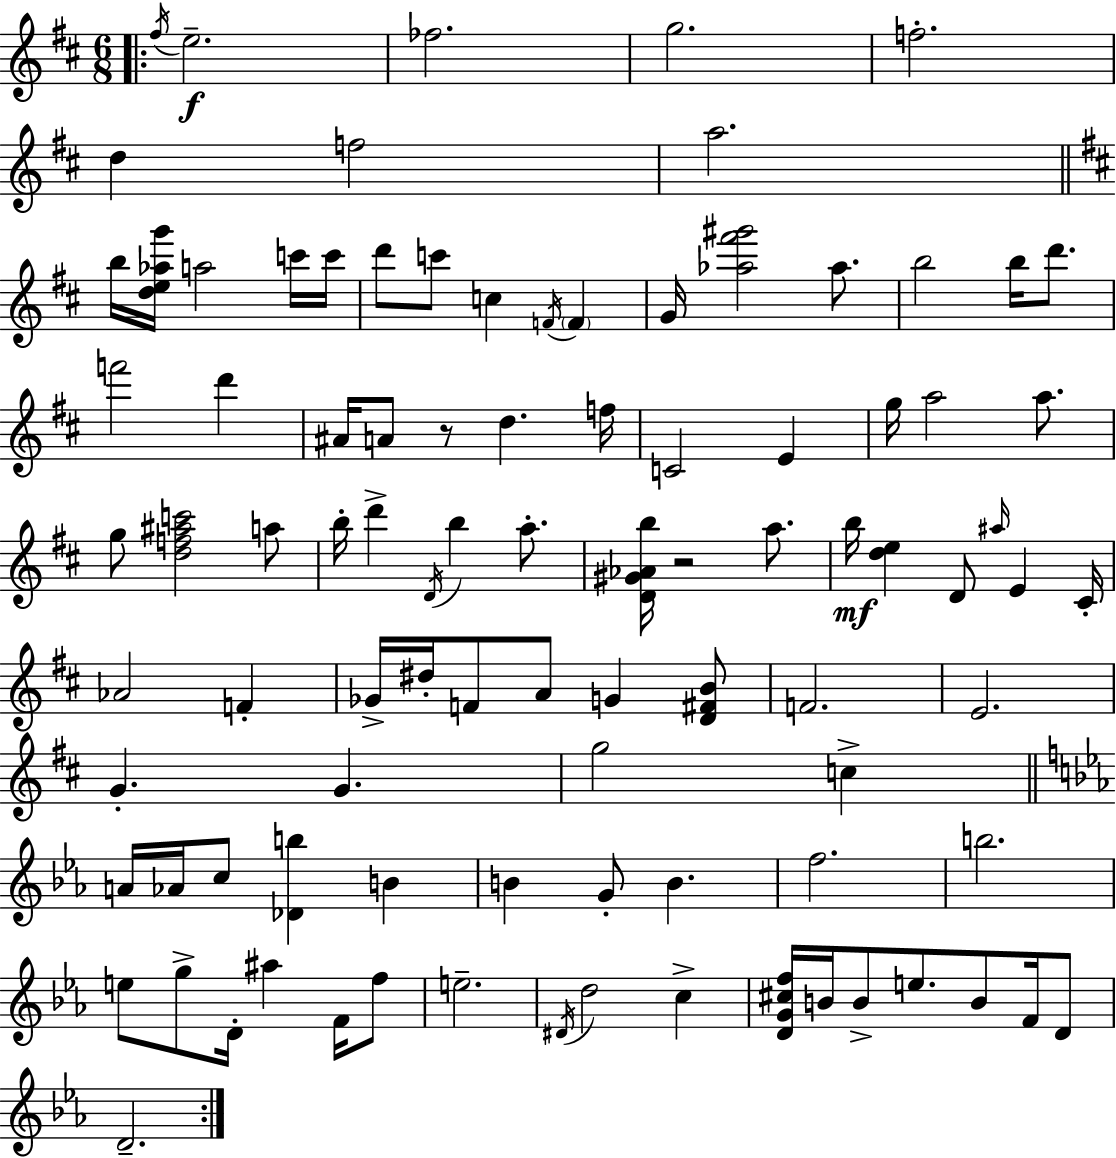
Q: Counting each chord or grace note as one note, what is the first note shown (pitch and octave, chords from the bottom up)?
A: F#5